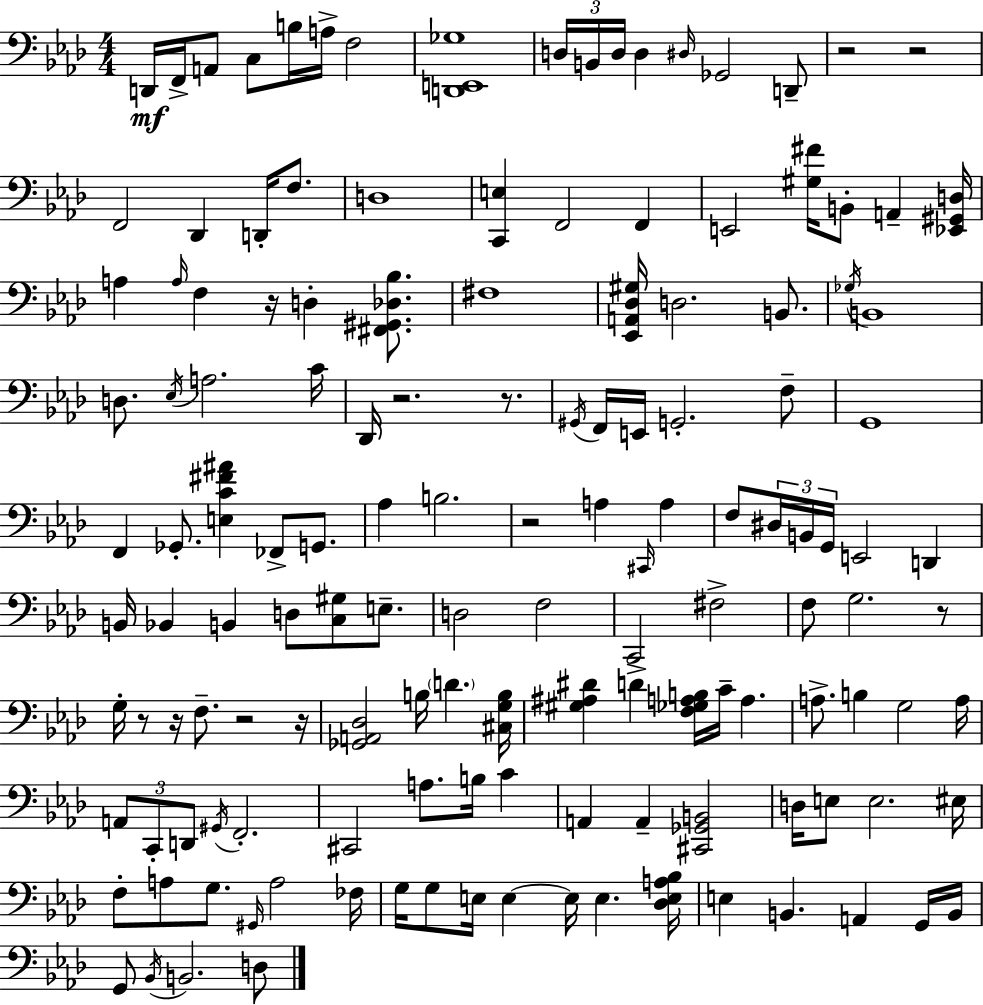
D2/s F2/s A2/e C3/e B3/s A3/s F3/h [D2,E2,Gb3]/w 3(D3/s B2/s D3/s) D3/q {D#3/s} Gb2/h D2/e R/h R/h F2/h Db2/q D2/s F3/e. D3/w [C2,E3]/q F2/h F2/q E2/h [G#3,F#4]/s B2/e A2/q [Eb2,G#2,D3]/s A3/q {A3/s} F3/q R/s D3/q [F#2,G#2,Db3,Bb3]/e. F#3/w [Eb2,A2,Db3,G#3]/s D3/h. B2/e. {Gb3/s} B2/w D3/e. {Eb3/s} A3/h. C4/s Db2/s R/h. R/e. {G#2/s} F2/s E2/s G2/h. F3/e G2/w F2/q Gb2/e. [E3,C4,F#4,A#4]/q Fb2/e G2/e. Ab3/q B3/h. R/h A3/q {C#2/s} A3/q F3/e 3(D#3/s B2/s G2/s) E2/h D2/q B2/s Bb2/q B2/q D3/e [C3,G#3]/e E3/e. D3/h F3/h C2/h F#3/h F3/e G3/h. R/e G3/s R/e R/s F3/e. R/h R/s [Gb2,A2,Db3]/h B3/s D4/q. [C#3,G3,B3]/s [G#3,A#3,D#4]/q D4/q [F3,Gb3,A3,B3]/s C4/s A3/q. A3/e. B3/q G3/h A3/s 3(A2/e C2/e D2/e) {G#2/s} F2/h. C#2/h A3/e. B3/s C4/q A2/q A2/q [C#2,Gb2,B2]/h D3/s E3/e E3/h. E#3/s F3/e A3/e G3/e. {G#2/s} A3/h Fb3/s G3/s G3/e E3/s E3/q E3/s E3/q. [Db3,E3,A3,Bb3]/s E3/q B2/q. A2/q G2/s B2/s G2/e {Bb2/s} B2/h. D3/e